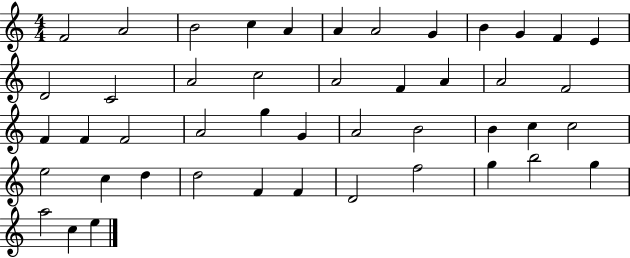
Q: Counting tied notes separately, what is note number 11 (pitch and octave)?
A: F4